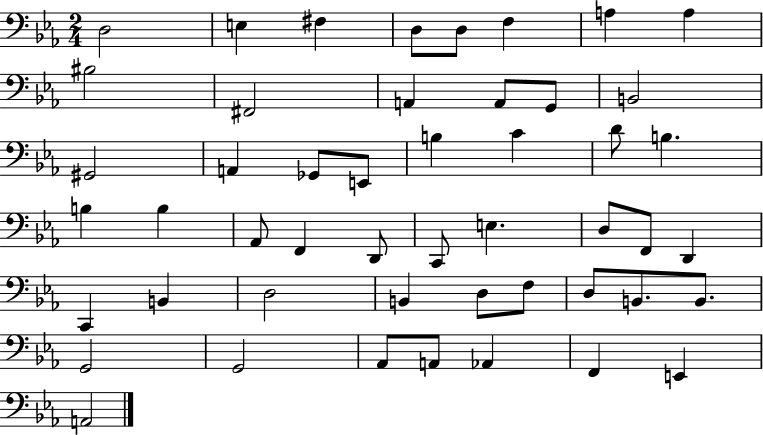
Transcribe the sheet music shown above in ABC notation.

X:1
T:
M:2/4
L:1/8
K:Eb clef=bass
D,4 | =E,2 ^F,2 | D, D, F,2 | =A,2 =A,2 |
^B,4 | ^F,,4 | =A,,2 =A,, G,, | =B,,4 |
^G,,4 | =A,,2 _G,, =E,, | =B,2 C2 | D =B,3 |
=B,2 =B,2 | A,, F,,2 D,, | C,, =E,3 | D, F,, D,,2 |
C,,2 =B,,2 | D,4 | =B,,2 D, F, | D, =B,,3/2 =B,,3/2 |
G,,4 | G,,4 | A,, =A,, _A,,2 | F,,2 =E,,2 |
=A,,4 |]